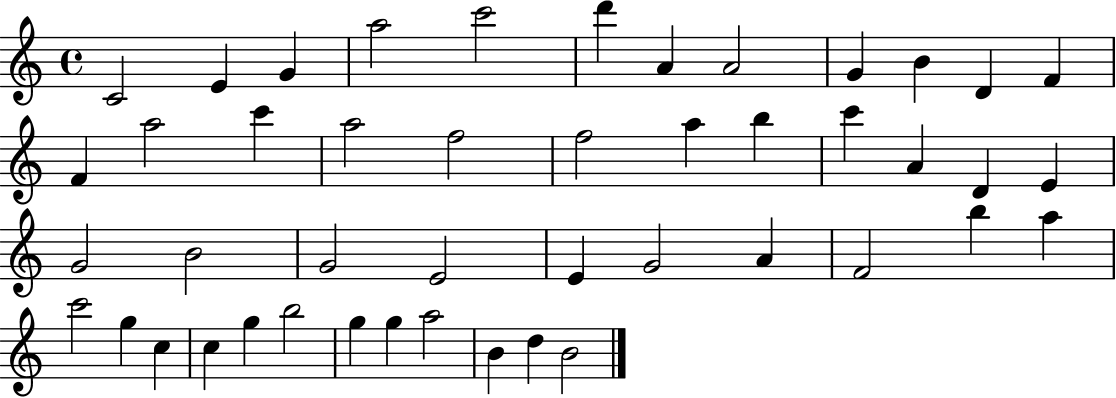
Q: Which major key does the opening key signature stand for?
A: C major